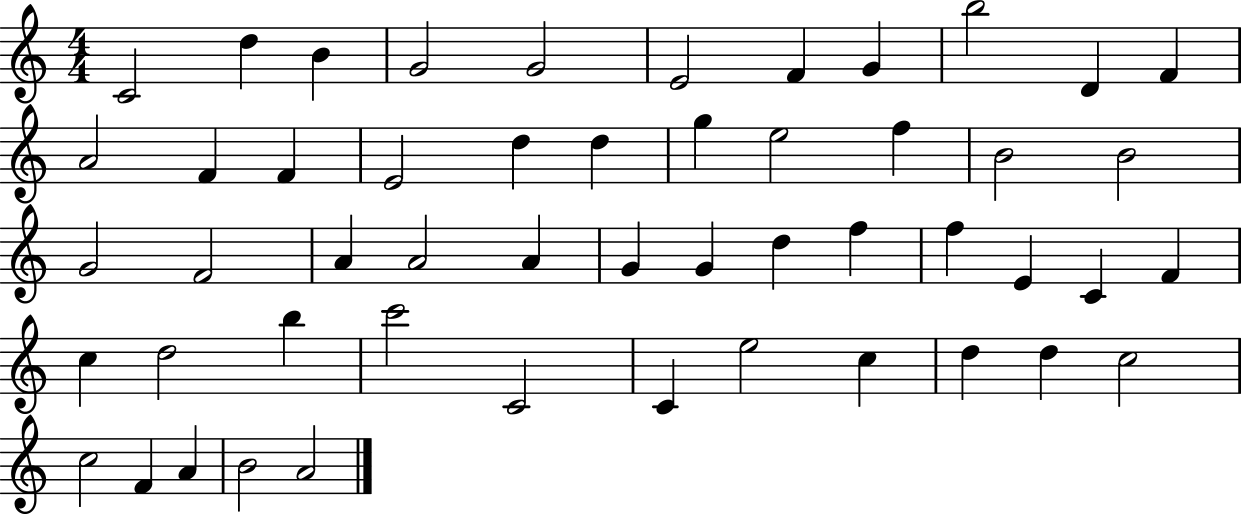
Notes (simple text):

C4/h D5/q B4/q G4/h G4/h E4/h F4/q G4/q B5/h D4/q F4/q A4/h F4/q F4/q E4/h D5/q D5/q G5/q E5/h F5/q B4/h B4/h G4/h F4/h A4/q A4/h A4/q G4/q G4/q D5/q F5/q F5/q E4/q C4/q F4/q C5/q D5/h B5/q C6/h C4/h C4/q E5/h C5/q D5/q D5/q C5/h C5/h F4/q A4/q B4/h A4/h